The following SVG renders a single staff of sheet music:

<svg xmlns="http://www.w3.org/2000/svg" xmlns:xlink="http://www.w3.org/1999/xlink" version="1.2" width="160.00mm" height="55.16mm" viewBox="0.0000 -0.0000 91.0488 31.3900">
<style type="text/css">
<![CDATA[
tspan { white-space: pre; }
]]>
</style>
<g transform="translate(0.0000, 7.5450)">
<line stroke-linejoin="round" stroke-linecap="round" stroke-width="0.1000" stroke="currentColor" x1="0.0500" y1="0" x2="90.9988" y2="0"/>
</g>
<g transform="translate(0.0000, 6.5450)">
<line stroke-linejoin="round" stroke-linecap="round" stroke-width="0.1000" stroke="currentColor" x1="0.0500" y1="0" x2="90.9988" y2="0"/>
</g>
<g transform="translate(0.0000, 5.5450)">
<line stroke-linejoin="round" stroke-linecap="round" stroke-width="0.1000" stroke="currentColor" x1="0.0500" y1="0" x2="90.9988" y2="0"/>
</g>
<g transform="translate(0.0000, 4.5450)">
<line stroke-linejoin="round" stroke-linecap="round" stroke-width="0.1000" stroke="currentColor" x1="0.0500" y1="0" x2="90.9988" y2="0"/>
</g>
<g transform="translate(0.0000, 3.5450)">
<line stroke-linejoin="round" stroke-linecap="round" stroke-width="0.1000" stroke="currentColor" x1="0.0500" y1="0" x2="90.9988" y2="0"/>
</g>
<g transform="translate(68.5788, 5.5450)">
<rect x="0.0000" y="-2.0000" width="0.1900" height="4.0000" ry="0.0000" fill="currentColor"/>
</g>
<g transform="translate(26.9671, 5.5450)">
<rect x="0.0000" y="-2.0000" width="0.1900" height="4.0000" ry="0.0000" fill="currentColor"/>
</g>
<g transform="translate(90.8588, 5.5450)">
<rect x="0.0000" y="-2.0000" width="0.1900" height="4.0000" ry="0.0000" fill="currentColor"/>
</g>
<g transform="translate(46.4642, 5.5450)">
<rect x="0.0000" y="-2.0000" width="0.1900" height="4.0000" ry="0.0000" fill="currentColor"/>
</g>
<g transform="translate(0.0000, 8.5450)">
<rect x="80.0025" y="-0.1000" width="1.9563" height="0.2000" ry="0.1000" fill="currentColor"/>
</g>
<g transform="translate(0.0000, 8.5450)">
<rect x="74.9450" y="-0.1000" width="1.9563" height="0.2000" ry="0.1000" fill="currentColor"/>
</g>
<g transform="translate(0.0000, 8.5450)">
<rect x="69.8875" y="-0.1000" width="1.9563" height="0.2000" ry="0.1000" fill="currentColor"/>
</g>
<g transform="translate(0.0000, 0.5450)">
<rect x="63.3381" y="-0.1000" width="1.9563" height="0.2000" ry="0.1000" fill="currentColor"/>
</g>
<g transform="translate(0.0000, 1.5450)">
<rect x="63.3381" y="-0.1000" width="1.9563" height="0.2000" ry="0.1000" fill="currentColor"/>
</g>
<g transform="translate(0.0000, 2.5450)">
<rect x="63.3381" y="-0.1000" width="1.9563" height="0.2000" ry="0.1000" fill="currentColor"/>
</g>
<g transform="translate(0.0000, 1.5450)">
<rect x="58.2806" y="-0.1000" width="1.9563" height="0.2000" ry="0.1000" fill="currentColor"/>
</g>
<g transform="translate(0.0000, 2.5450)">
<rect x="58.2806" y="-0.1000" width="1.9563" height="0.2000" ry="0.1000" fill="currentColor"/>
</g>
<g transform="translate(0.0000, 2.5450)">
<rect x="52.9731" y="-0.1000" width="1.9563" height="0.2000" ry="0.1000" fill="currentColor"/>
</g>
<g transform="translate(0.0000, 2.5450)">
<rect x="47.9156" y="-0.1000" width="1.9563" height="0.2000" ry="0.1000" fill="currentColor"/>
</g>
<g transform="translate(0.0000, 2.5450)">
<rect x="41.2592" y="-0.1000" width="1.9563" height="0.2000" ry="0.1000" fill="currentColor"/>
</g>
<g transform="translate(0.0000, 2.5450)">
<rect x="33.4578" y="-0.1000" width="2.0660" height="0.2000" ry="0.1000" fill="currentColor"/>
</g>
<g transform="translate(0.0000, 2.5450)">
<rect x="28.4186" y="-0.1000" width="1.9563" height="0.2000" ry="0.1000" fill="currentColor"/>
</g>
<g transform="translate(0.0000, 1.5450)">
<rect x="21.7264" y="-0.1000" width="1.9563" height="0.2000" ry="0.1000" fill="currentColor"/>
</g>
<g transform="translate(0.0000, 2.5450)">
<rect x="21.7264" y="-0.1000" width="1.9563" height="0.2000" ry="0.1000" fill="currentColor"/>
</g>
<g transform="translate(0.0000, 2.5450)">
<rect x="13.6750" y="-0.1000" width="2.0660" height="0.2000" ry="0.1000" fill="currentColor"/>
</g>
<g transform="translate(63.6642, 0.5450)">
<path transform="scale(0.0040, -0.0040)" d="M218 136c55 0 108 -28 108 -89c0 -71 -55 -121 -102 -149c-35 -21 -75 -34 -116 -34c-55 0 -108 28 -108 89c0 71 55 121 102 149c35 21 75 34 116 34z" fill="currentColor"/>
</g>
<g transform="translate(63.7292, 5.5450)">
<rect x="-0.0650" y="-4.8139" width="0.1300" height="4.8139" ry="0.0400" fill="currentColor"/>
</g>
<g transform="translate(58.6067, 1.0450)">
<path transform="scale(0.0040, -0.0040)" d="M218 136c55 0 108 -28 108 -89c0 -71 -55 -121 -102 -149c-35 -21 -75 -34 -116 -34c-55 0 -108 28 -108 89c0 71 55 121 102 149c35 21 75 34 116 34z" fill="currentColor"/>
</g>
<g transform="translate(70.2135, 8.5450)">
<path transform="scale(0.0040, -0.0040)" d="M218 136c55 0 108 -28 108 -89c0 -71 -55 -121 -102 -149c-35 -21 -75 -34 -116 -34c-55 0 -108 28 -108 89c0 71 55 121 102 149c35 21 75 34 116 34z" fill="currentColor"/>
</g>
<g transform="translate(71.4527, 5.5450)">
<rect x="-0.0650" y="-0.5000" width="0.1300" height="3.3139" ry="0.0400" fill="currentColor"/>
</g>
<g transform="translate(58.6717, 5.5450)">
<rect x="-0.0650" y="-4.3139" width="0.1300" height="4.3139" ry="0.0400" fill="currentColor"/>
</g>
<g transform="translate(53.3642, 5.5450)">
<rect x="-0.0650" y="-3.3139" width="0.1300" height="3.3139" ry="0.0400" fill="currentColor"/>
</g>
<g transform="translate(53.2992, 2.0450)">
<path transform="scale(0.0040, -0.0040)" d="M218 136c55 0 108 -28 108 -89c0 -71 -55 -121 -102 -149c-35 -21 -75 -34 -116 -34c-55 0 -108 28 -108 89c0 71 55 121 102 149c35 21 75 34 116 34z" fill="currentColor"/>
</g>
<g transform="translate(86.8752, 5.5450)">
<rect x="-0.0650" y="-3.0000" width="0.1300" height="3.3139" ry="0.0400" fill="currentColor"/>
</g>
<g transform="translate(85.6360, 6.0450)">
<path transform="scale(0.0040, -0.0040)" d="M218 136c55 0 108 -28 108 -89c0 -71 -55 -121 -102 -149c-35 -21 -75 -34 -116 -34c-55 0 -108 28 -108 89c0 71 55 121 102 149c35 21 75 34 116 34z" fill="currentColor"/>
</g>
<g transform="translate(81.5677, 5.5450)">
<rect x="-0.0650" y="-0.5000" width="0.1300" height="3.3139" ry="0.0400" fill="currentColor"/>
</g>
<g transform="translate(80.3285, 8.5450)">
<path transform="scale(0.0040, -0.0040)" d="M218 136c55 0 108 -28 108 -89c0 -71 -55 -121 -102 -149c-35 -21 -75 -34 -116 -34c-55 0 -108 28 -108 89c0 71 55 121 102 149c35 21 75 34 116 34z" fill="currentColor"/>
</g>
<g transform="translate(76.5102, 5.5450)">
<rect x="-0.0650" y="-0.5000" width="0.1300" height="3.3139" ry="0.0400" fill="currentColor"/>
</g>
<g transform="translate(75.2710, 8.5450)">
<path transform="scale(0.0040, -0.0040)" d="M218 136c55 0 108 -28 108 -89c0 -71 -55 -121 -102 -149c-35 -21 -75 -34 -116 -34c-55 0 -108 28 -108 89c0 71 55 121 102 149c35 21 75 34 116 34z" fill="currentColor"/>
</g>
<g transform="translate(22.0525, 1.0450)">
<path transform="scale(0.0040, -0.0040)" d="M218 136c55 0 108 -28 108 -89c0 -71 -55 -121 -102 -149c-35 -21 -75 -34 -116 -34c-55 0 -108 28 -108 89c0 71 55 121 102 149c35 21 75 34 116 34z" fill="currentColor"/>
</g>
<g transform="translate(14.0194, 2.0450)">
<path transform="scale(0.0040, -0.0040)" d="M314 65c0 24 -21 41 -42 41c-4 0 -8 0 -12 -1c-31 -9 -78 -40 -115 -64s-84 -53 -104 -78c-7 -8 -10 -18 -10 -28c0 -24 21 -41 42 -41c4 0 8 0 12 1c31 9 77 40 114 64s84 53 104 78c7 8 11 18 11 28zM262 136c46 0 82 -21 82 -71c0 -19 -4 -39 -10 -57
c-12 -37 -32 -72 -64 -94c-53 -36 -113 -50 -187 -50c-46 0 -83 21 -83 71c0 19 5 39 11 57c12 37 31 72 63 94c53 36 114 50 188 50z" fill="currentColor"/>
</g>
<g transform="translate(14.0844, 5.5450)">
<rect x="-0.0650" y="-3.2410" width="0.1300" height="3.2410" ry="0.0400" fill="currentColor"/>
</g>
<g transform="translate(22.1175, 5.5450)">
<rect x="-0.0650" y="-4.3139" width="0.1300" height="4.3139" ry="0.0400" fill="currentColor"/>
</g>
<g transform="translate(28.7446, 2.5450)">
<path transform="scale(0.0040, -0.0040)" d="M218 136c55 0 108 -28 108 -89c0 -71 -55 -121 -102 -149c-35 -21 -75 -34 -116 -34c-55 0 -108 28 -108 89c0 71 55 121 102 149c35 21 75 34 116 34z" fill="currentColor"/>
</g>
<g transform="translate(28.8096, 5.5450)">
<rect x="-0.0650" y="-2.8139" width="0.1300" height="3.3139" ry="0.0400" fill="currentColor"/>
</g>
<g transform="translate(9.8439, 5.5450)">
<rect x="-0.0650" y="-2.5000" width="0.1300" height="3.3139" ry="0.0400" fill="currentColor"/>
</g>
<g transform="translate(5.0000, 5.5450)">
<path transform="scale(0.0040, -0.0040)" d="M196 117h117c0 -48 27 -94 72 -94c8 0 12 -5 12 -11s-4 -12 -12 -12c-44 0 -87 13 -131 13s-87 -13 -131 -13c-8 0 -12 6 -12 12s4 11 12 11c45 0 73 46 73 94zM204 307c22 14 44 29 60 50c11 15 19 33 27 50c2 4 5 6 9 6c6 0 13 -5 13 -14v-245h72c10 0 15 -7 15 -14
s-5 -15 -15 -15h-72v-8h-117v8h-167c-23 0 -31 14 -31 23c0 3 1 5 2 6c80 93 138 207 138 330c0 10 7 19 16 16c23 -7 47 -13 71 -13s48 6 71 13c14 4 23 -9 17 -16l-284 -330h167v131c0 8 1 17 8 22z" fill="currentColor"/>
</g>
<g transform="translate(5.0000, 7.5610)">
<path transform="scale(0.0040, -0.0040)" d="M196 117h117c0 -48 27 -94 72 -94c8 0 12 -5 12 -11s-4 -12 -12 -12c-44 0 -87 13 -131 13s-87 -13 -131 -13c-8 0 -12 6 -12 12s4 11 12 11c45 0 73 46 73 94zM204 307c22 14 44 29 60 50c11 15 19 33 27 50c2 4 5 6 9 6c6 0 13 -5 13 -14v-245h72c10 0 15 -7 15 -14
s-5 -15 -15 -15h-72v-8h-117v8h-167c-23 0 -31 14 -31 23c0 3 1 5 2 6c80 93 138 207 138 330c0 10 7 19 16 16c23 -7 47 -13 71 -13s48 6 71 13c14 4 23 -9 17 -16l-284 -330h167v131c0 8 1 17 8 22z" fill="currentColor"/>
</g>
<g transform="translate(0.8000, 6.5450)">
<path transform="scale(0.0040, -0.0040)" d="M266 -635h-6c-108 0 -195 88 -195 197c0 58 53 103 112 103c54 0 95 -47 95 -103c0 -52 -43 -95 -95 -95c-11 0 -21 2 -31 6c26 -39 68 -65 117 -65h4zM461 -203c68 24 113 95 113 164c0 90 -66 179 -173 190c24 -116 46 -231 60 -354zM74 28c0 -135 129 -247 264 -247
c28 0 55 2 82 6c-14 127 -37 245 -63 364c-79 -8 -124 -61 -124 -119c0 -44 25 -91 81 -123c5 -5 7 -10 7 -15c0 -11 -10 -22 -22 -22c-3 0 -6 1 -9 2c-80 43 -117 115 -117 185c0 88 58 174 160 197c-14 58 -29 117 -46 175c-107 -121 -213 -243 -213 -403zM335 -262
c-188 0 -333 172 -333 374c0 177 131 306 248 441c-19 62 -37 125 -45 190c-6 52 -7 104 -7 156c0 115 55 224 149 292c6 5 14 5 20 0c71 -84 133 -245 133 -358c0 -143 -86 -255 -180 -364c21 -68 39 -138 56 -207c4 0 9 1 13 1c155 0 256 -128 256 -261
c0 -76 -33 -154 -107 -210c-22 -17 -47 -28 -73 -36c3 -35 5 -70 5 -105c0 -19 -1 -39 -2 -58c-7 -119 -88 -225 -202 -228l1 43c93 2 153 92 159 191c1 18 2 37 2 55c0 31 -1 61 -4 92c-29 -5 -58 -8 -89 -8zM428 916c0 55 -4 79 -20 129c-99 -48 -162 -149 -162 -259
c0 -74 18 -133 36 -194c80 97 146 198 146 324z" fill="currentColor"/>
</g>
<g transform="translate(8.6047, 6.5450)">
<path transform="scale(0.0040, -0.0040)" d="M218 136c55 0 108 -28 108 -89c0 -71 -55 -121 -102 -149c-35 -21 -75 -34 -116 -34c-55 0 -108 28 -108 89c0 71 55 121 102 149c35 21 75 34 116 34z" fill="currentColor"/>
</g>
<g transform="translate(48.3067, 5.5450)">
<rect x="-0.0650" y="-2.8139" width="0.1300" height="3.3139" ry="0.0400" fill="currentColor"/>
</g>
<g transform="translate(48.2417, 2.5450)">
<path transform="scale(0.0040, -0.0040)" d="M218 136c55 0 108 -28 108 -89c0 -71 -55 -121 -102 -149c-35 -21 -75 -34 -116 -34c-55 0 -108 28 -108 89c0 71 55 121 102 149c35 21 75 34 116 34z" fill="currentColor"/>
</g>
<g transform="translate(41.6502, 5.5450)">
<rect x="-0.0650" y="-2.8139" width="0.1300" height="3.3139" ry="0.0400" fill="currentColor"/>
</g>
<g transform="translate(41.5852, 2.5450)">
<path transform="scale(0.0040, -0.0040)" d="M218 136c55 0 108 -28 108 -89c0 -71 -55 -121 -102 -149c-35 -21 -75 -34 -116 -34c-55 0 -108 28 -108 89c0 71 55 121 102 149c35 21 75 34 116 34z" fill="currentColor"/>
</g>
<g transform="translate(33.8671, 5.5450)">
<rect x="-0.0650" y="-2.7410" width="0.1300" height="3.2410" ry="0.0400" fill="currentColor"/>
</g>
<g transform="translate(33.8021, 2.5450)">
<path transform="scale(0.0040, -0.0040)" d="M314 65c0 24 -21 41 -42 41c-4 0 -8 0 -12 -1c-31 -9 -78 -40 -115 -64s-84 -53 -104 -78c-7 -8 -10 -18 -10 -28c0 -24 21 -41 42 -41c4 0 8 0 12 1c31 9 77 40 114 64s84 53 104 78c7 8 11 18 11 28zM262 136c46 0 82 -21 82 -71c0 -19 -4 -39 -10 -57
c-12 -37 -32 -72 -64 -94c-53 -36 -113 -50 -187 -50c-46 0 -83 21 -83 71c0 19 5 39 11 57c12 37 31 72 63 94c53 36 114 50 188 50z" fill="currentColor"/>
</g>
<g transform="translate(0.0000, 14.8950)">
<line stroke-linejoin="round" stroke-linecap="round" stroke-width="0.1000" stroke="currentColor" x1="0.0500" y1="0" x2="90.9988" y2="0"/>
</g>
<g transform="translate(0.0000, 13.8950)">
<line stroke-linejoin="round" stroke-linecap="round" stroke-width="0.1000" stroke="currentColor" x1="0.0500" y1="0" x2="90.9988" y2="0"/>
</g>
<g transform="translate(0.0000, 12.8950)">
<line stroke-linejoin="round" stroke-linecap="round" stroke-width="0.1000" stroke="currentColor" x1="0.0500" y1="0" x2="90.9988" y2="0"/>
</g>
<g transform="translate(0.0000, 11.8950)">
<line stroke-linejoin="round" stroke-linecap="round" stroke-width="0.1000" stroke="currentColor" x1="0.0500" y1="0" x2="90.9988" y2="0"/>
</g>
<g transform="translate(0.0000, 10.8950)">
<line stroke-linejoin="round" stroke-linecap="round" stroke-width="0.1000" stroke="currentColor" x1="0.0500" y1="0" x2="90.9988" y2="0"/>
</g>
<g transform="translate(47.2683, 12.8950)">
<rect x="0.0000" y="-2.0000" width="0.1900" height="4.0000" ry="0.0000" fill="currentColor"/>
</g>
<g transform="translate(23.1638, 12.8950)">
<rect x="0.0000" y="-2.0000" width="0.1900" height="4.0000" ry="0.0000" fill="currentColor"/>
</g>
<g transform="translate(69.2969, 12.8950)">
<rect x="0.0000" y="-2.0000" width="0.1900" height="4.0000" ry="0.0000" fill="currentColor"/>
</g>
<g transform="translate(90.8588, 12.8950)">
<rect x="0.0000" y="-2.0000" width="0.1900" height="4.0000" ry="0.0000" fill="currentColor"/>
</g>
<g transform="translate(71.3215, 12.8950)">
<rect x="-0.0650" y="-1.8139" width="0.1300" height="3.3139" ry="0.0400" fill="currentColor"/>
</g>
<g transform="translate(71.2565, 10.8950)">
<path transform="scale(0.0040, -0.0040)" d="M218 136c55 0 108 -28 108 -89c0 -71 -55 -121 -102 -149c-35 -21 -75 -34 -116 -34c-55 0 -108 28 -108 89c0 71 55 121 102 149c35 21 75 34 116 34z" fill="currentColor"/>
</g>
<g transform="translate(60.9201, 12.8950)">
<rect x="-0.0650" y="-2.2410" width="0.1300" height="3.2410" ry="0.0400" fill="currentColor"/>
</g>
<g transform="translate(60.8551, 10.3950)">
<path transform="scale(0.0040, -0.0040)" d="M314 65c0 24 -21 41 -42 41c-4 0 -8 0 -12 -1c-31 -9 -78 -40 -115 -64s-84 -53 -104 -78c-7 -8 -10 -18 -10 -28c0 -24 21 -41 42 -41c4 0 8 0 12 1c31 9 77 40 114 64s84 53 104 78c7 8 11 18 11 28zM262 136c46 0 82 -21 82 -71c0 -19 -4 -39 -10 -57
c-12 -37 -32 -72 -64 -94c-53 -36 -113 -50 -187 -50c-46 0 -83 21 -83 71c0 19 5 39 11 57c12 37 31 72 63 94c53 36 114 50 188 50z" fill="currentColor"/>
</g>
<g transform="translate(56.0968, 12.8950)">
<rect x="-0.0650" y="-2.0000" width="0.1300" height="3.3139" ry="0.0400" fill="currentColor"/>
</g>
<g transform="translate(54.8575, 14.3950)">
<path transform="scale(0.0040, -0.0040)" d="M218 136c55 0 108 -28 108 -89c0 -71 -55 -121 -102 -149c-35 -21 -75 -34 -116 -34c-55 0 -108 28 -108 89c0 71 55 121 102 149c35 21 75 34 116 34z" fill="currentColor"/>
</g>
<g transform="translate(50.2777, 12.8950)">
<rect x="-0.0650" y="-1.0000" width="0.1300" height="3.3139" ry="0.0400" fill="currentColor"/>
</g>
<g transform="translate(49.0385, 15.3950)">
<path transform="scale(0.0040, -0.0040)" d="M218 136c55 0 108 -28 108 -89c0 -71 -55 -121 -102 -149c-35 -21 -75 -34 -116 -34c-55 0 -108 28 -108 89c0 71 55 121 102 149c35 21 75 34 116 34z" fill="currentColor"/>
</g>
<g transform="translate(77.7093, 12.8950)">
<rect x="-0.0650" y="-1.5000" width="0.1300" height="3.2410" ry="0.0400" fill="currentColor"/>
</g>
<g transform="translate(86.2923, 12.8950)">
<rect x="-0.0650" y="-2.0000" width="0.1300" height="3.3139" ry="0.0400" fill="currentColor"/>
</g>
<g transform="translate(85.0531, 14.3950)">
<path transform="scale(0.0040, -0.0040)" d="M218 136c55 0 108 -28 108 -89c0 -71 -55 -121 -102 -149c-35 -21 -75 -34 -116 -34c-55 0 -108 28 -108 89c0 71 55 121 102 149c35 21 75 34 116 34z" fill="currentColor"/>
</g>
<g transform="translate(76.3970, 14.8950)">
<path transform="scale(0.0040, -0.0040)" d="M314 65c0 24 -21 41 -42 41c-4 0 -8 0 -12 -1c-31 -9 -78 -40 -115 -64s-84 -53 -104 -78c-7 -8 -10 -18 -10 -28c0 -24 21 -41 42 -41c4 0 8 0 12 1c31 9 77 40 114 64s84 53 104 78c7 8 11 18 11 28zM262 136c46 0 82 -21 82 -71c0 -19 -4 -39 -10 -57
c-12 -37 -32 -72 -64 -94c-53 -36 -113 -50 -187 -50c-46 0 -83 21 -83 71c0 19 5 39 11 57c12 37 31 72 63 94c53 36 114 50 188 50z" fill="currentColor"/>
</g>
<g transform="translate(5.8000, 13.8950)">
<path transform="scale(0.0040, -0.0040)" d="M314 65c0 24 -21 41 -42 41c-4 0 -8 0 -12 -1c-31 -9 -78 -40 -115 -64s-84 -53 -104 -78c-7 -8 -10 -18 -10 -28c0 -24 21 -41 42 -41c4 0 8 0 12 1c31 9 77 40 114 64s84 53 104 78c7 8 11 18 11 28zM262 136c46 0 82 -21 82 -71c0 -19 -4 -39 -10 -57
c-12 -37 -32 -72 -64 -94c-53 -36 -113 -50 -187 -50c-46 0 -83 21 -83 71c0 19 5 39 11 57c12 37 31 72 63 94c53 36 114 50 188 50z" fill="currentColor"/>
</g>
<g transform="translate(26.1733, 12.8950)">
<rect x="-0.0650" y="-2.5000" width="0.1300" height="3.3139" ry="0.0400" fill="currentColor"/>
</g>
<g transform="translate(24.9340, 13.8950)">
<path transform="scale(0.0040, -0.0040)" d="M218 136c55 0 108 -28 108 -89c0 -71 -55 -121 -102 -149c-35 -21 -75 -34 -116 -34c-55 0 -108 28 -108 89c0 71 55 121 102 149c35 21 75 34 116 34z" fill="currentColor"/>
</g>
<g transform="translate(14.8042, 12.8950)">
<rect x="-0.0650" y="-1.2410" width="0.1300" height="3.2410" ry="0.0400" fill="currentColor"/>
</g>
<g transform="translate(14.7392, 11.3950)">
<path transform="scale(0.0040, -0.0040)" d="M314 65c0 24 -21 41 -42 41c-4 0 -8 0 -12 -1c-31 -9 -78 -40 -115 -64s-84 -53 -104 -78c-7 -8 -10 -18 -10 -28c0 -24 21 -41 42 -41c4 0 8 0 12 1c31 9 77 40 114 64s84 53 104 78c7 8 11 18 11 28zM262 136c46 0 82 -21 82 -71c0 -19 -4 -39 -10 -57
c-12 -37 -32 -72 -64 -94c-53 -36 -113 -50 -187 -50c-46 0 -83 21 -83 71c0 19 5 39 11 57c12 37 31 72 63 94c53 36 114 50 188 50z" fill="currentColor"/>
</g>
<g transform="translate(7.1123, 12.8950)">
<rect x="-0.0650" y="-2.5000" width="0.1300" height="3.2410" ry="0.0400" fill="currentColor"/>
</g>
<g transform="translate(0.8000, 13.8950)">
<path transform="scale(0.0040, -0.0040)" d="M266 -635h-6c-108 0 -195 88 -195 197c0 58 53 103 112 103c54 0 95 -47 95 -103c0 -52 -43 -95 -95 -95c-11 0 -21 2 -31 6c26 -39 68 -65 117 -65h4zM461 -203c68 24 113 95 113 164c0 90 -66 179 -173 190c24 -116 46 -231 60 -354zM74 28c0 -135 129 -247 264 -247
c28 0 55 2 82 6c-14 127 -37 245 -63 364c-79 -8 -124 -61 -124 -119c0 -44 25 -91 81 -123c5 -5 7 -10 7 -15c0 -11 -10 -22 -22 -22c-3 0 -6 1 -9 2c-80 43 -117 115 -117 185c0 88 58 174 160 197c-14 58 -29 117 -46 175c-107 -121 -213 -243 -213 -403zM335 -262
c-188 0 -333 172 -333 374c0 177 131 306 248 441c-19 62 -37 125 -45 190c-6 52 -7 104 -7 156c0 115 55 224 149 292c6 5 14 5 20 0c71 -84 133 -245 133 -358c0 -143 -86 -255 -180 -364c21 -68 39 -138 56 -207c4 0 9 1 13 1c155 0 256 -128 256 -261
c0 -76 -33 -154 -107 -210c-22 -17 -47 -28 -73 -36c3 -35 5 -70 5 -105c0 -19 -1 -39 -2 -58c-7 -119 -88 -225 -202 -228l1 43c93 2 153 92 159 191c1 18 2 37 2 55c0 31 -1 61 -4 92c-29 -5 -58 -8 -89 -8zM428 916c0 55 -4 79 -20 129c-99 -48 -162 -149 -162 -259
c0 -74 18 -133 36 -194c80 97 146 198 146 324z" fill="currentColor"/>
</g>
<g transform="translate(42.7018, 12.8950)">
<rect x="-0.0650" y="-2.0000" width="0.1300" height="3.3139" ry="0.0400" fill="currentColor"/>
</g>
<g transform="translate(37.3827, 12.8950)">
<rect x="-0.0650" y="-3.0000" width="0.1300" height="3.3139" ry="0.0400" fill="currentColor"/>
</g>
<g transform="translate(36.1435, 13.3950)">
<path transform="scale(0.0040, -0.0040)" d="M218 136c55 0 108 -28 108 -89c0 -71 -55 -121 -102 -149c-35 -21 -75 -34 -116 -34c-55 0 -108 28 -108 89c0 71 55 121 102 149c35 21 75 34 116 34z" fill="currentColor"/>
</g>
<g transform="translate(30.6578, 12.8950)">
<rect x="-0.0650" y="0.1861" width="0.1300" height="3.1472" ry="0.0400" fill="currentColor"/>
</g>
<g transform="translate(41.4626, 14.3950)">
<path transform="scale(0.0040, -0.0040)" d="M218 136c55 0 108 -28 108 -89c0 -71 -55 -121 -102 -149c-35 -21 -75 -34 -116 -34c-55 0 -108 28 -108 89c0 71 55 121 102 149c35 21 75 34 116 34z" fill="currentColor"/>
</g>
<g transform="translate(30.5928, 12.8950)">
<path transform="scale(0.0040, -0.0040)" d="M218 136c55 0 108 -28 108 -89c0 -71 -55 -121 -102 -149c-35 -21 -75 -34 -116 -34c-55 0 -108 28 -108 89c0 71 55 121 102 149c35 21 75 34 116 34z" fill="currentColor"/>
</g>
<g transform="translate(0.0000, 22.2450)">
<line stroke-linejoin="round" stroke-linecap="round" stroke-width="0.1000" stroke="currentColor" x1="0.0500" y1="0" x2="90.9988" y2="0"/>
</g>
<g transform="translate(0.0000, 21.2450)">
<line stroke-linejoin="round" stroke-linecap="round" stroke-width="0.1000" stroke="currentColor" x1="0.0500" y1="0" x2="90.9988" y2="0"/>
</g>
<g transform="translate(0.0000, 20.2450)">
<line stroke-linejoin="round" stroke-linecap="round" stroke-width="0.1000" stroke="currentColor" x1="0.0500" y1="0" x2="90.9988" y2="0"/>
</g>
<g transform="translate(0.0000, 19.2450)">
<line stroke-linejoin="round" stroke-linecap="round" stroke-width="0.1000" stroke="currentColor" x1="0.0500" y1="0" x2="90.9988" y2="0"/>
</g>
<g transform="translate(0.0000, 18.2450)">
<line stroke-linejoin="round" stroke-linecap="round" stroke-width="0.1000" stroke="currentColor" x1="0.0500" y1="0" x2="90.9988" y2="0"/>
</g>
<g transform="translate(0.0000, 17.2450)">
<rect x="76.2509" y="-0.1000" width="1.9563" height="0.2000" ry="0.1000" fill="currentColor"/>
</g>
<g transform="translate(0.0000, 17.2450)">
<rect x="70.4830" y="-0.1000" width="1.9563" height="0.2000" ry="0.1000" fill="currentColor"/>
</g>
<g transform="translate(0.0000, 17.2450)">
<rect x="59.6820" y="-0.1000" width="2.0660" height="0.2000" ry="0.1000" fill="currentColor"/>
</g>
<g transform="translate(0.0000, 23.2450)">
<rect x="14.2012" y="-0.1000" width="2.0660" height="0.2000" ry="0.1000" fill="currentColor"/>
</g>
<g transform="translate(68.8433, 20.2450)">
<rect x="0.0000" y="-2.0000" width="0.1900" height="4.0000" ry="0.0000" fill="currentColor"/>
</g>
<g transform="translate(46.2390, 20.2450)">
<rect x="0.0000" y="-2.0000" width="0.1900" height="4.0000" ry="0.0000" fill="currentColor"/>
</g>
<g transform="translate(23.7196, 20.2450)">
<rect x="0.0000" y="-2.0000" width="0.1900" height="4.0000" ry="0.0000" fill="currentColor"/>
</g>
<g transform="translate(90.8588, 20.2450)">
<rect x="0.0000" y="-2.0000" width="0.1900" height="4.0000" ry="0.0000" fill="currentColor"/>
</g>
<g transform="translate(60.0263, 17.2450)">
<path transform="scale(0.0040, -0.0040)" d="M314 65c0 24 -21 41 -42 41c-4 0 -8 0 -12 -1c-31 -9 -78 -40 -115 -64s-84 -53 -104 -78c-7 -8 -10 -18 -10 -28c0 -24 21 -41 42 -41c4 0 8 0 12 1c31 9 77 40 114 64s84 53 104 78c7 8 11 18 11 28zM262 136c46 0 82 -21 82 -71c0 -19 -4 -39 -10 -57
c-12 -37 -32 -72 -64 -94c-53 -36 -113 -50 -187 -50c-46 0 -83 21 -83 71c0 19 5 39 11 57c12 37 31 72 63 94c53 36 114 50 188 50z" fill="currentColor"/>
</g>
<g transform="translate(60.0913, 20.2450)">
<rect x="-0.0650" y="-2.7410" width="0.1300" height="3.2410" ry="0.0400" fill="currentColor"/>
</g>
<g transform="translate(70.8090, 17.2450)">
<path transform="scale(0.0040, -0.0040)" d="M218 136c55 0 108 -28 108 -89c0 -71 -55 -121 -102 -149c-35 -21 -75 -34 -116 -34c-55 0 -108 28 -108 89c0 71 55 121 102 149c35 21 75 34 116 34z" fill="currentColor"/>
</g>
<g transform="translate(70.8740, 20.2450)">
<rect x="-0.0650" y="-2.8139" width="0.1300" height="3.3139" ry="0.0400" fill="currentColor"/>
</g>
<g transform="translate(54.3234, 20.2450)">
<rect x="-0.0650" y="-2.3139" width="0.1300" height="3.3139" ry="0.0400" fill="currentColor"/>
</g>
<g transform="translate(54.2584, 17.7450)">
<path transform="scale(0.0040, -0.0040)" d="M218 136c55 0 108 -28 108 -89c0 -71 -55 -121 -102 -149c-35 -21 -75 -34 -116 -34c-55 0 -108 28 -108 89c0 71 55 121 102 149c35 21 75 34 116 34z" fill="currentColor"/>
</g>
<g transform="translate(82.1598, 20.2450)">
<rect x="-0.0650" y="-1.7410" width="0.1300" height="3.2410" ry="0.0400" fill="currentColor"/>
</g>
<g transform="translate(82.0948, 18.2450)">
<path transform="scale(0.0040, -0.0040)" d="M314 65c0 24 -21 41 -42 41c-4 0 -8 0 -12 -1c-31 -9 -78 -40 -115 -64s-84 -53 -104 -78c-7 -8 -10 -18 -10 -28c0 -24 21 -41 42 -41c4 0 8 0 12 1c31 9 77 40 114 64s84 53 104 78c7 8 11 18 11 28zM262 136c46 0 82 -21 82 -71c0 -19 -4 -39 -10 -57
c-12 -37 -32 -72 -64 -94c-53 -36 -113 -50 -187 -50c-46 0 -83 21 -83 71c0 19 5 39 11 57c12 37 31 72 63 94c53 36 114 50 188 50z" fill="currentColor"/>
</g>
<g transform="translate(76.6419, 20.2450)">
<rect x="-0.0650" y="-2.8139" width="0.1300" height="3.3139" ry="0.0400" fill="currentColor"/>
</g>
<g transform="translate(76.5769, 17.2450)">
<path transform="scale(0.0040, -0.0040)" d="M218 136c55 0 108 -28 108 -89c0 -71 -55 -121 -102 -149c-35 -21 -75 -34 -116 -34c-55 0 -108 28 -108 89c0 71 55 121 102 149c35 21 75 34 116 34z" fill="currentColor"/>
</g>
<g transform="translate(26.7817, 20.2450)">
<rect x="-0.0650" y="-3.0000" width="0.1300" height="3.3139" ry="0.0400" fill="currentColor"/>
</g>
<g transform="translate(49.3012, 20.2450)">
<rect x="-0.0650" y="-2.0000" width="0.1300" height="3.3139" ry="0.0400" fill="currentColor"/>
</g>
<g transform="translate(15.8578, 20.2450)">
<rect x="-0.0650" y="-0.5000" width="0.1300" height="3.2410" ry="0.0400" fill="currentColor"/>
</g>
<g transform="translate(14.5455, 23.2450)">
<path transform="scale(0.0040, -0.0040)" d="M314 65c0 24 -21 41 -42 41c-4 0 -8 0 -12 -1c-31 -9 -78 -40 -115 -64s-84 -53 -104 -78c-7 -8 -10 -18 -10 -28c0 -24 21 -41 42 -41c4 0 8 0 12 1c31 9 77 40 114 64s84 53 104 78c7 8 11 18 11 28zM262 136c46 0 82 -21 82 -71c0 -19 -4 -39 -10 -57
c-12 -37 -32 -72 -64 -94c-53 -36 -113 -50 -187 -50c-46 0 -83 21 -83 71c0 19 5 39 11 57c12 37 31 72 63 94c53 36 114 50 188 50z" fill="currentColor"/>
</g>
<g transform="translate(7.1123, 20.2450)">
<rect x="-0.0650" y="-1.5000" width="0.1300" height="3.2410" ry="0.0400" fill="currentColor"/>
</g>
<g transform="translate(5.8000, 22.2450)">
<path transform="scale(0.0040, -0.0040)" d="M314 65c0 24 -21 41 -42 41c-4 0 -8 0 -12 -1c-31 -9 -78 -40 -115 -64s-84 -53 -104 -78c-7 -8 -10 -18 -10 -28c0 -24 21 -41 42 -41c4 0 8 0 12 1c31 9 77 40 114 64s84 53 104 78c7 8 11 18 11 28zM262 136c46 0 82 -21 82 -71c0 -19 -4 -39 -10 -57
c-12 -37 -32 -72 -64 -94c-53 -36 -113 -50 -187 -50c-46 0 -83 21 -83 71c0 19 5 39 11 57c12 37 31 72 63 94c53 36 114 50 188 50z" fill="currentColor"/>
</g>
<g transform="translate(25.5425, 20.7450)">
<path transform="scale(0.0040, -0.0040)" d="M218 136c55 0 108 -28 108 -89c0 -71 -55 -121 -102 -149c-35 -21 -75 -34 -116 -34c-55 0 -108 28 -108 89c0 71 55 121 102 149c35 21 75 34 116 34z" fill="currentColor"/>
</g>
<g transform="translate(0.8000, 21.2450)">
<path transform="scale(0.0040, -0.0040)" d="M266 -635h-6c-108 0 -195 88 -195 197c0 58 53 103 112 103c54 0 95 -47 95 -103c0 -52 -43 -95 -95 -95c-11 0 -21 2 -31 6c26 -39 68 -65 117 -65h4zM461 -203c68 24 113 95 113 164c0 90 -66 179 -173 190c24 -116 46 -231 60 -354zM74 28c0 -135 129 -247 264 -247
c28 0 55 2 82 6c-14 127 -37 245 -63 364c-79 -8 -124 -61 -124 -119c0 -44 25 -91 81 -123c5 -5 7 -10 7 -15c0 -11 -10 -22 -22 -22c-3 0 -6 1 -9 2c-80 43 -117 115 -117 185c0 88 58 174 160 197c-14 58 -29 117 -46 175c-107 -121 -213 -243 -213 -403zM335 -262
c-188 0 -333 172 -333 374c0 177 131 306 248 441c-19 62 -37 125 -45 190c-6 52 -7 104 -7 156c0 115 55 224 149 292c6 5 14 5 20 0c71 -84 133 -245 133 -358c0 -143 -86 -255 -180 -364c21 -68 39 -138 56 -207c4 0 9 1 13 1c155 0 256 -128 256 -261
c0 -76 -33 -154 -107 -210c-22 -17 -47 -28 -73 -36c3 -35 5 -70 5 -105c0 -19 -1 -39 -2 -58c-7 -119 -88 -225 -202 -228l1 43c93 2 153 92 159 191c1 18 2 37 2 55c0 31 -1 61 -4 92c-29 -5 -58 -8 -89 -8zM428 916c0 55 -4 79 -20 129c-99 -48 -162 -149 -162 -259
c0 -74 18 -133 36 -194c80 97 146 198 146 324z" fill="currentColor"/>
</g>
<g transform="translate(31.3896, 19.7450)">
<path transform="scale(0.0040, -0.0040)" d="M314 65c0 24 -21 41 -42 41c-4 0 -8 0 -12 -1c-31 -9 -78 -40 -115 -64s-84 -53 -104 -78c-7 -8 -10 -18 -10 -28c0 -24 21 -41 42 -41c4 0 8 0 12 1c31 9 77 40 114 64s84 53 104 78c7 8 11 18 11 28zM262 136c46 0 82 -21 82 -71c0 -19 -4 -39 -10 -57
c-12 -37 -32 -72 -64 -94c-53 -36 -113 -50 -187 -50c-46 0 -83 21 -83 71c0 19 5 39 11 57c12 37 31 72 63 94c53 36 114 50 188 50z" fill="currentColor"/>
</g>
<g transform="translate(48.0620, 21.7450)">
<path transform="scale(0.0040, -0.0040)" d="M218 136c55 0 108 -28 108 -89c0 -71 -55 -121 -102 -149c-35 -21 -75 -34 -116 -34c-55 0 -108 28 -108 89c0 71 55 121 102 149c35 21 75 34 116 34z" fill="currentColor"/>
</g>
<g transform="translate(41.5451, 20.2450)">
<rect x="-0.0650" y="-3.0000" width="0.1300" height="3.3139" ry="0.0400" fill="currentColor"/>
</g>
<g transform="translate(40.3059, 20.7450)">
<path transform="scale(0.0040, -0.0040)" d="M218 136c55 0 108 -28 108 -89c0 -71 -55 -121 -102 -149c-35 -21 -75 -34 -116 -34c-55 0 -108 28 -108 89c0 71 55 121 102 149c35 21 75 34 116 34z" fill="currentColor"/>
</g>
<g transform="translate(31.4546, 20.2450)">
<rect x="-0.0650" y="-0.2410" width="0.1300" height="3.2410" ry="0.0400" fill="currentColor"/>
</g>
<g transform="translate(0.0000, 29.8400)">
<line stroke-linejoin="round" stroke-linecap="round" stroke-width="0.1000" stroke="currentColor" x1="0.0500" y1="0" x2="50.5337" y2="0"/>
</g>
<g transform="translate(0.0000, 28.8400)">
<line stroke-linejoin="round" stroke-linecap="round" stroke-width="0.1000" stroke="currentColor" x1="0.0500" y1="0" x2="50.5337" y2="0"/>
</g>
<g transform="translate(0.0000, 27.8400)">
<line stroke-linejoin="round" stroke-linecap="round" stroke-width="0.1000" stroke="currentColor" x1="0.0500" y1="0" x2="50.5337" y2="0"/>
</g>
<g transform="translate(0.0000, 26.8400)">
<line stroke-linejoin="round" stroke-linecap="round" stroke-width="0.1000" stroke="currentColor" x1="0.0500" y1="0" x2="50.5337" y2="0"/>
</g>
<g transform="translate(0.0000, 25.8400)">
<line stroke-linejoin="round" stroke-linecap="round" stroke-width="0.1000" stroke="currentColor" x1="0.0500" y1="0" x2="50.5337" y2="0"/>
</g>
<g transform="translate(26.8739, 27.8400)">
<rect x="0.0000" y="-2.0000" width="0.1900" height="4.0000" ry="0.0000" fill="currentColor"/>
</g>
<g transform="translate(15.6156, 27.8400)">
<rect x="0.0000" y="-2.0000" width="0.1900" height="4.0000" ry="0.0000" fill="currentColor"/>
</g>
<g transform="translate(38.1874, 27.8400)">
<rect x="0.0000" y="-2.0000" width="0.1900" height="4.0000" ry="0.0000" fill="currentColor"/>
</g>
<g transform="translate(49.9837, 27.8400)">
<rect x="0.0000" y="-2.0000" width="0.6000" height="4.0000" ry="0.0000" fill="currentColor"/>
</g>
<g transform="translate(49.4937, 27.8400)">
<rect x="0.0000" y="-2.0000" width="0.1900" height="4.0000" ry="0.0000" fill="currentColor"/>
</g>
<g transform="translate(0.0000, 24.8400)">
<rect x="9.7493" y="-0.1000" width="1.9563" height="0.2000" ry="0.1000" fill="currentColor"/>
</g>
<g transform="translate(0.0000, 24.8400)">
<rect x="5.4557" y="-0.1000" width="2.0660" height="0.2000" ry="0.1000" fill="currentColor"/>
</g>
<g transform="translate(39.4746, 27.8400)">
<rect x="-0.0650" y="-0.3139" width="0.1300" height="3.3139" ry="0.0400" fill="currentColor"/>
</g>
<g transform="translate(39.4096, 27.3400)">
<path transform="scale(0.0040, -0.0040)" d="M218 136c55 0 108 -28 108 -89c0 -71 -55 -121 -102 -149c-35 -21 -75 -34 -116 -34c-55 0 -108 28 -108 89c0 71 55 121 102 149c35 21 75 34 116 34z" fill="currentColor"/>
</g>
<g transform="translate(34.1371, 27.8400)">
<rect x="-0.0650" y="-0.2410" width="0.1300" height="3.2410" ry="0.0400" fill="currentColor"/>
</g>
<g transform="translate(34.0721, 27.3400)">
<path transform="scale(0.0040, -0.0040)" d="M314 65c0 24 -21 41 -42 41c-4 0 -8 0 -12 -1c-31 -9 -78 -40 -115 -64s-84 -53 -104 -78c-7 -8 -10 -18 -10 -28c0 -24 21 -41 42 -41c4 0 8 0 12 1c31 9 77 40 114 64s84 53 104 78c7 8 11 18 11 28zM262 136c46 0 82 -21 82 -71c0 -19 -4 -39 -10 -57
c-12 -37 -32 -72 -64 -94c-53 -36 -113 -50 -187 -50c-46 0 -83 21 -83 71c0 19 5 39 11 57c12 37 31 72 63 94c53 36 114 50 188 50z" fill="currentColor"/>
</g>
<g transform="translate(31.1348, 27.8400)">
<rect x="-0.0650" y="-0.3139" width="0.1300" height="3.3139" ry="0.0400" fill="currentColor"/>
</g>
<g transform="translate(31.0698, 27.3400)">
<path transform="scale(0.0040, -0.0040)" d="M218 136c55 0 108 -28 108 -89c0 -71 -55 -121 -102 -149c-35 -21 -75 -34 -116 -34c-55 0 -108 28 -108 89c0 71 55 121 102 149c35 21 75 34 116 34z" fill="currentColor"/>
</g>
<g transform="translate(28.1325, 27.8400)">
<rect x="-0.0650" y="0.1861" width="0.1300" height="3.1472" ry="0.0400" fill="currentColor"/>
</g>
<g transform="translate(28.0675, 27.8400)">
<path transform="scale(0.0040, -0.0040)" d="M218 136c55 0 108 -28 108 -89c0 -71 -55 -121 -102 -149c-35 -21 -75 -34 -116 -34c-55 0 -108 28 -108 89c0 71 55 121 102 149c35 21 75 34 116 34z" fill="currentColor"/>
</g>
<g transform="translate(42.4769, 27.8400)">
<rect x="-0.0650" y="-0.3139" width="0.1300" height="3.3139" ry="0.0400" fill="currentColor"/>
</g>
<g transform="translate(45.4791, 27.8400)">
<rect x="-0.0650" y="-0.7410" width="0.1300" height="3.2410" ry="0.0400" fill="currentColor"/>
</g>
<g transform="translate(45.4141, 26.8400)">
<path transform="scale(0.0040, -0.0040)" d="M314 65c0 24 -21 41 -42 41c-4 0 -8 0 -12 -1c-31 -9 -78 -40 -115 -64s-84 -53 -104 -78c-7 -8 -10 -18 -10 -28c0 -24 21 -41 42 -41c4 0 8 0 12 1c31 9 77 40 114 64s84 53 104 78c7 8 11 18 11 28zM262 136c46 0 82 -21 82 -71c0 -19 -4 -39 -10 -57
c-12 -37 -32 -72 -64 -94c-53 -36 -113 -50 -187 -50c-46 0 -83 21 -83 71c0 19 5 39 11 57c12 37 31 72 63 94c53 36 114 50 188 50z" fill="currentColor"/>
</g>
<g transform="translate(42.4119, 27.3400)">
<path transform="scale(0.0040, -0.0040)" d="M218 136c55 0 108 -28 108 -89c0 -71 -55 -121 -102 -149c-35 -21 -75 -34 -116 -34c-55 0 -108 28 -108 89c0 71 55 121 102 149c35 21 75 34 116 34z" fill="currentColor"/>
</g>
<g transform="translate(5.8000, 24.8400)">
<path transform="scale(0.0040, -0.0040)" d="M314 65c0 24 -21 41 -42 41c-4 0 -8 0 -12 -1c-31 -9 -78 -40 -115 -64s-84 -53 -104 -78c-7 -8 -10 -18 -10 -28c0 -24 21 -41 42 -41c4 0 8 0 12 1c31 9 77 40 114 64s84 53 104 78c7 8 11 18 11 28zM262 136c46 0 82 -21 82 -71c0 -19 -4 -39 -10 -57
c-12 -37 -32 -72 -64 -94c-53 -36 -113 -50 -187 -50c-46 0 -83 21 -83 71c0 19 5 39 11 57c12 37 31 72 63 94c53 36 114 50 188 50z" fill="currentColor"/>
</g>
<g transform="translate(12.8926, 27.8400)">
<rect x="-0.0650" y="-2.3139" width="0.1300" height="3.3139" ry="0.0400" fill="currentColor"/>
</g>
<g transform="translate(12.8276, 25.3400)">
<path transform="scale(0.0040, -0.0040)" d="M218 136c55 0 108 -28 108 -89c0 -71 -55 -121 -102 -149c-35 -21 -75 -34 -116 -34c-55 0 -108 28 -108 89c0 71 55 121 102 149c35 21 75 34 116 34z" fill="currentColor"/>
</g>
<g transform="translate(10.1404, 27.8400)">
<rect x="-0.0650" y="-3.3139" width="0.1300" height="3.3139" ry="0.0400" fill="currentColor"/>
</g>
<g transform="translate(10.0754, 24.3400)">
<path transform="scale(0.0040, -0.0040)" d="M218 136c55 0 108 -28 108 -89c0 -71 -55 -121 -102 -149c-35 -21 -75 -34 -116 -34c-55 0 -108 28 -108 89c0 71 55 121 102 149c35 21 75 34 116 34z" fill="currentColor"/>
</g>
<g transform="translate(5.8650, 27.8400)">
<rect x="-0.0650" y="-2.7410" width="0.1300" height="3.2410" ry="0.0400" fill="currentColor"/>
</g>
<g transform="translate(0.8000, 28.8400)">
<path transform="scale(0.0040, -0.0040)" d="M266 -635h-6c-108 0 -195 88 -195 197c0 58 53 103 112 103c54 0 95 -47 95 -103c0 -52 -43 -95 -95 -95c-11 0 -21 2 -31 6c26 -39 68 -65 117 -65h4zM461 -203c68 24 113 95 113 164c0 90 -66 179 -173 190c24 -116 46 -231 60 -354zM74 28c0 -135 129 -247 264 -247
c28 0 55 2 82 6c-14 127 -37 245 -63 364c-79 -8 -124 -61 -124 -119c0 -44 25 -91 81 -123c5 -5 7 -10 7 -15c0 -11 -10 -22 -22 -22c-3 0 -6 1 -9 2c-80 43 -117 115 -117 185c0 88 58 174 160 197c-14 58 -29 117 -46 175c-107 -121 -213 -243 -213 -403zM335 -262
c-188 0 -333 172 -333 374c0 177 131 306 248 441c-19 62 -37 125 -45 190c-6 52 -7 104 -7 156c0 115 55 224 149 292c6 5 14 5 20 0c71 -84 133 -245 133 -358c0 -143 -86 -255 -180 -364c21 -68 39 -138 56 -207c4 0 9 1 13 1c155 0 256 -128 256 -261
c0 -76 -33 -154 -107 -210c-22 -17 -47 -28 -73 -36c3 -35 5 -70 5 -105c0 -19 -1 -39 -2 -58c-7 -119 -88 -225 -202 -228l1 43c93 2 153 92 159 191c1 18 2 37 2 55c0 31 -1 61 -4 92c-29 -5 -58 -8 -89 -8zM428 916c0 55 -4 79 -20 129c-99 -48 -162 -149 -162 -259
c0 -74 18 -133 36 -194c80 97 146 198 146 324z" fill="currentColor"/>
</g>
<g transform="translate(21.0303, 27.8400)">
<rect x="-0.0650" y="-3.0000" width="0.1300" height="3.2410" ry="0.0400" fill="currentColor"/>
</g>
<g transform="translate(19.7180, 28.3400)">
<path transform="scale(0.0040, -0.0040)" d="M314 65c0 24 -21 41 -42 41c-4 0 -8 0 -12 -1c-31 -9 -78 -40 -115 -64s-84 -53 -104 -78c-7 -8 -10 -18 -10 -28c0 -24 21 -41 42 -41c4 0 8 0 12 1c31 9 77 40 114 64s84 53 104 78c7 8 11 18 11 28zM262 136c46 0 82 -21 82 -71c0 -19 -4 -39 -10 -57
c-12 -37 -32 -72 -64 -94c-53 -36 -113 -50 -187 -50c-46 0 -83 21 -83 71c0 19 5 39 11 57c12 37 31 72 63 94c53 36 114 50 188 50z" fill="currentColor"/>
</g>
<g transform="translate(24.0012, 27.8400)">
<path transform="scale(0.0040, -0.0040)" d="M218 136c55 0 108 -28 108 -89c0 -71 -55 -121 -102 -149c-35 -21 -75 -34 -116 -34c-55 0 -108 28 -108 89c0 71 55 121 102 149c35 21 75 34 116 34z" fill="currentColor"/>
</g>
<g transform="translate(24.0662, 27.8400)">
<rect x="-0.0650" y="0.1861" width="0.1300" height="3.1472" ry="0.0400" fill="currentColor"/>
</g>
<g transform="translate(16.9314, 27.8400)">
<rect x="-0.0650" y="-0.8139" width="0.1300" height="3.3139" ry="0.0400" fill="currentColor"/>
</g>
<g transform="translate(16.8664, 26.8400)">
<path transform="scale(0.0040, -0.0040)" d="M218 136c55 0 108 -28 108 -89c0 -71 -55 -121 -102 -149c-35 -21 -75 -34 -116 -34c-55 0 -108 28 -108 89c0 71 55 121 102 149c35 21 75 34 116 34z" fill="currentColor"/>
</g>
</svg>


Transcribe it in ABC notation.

X:1
T:
M:4/4
L:1/8
K:C
G2 b4 d'2 | a2 a4 a2 | a2 b2 d'2 e'2 | C2 C2 C2 A2 |
G4 e4 | G2 B2 A2 F2 | D2 F2 g4 | f2 E4 F2 |
E4 C4 | A2 c4 A2 | F2 g2 a4 | a2 a2 f4 |
a4 b2 g2 | d2 A4 B2 | B2 c2 c4 | c2 c2 d4 |]